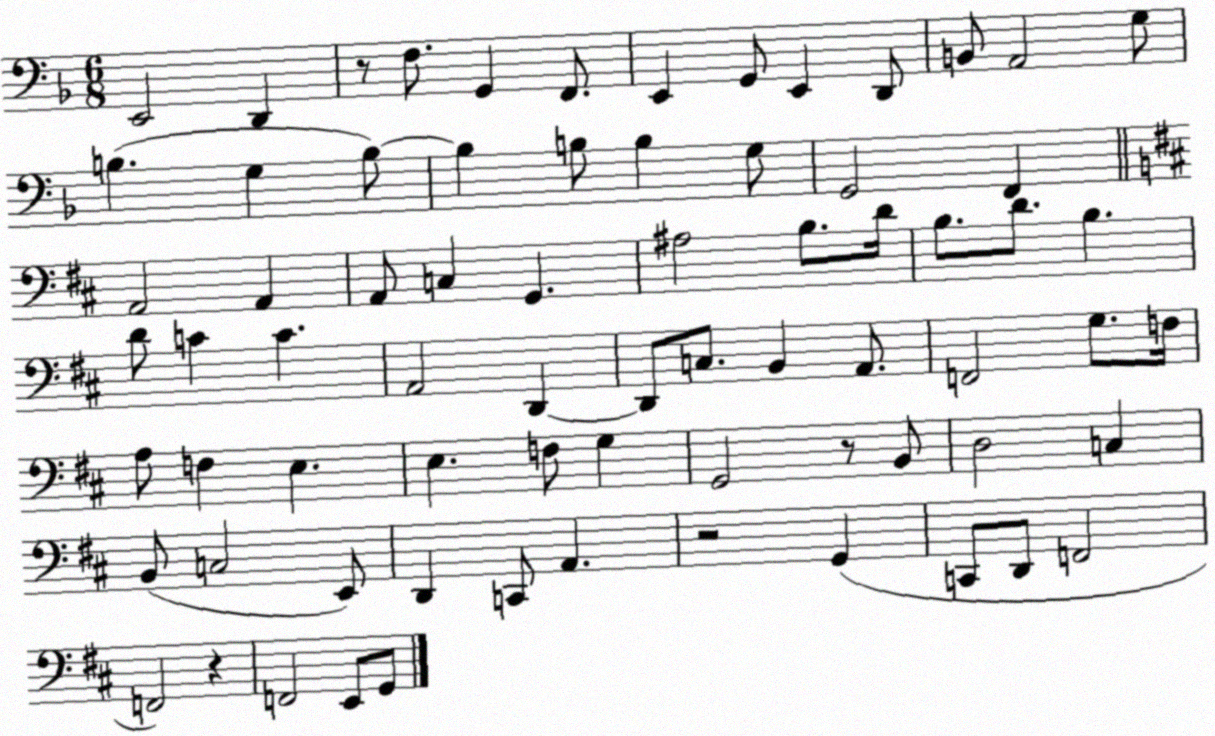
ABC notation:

X:1
T:
M:6/8
L:1/8
K:F clef=bass
E,,4 D,,2 | z F,3/2 G,,2 F,,3/2 | E,,2 G,, E,,2 D,, | =B,, A,,4 G, |
(=B,3 G,2 =B,-) | =B,2 =B, =B,2 G, | G,,4 F,,2 ||
K:D clef=bass
A,,4 A,,2 | A,, =C,2 G,,3 | ^A,4 B,3/2 D/2 | B,3/2 D3/2 B,3 |
D =C2 =C3 | A,,4 D,,2- | D,, =C,3/2 B,,2 A,,3/2 | =F,,4 G,3/2 =F,/2 |
A, =F,2 E,3 | E,3 =F, G,2 | G,,4 z B,, | D,4 =C,2 |
(B,, =C,4 E,,) | D,,2 =C,, A,,3 | z4 (G,,2 | =C,, D,, =F,,4 |
=F,,4) z2 | =F,,4 E,, G,, |]